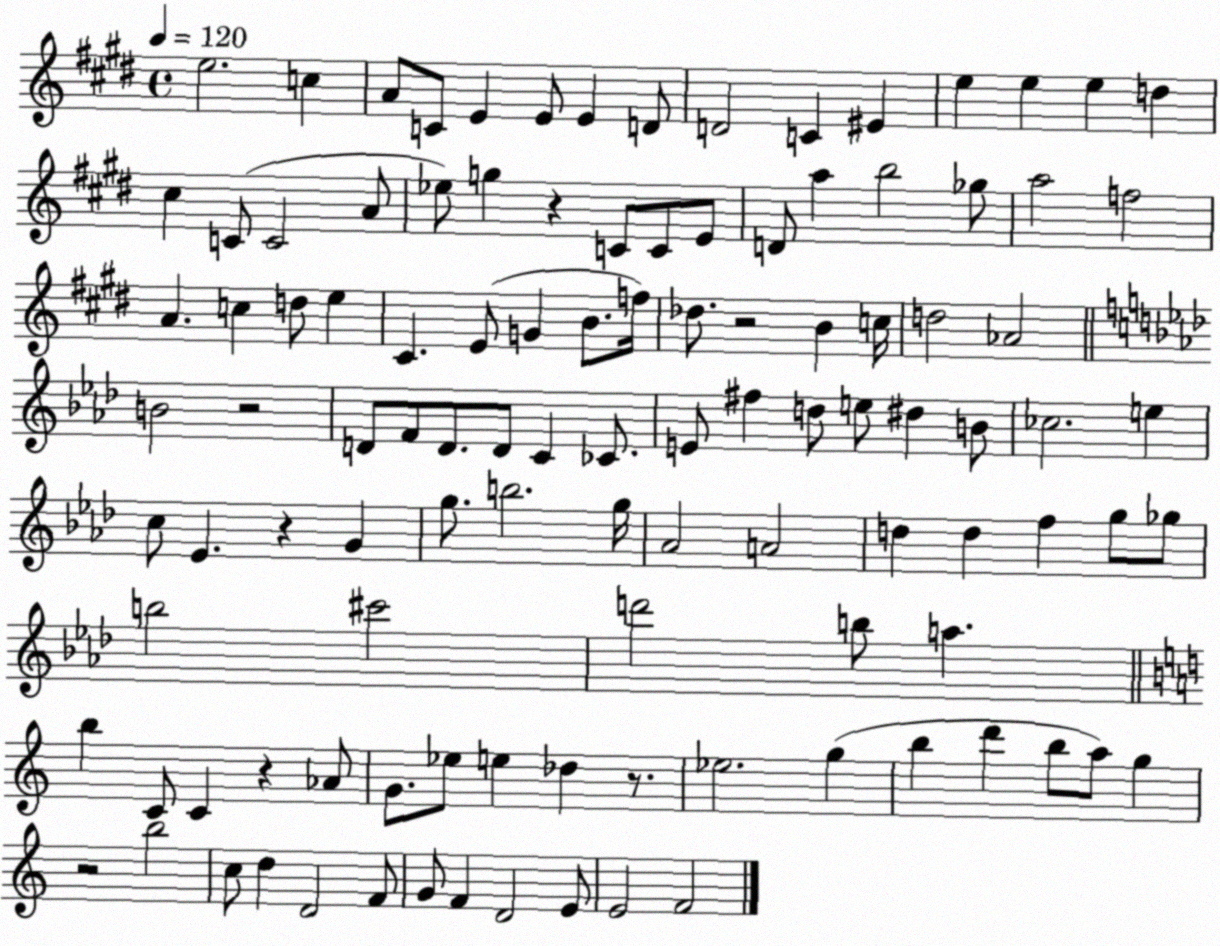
X:1
T:
M:C
L:1/8
Q:1/4=120
K:E
e6 =c2 | A =C E2 E E2 =D | =D4 =C2 ^E2 | e2 e2 e2 =d2 |
c2 (=C =C4 A | _e) =g2 z2 =C =C =E | =D a2 b4 _g | a4 =f4 |
A3 =c2 =d e2 | C3 (E =G2 B3/2 =f/2) | _d3/2 z4 B2 =c/2 | =d4 _A4 ||
K:Ab
=B4 z4 | =D F =D3/2 =D C2 _C3/2 | =E ^f2 =d =e ^d2 =B | _c6 =e2 |
c E3 z2 G2 | g3/2 =b6 g/2 | A4 =A4 | =d2 =d2 f2 g _g |
=b4 ^c'4 | =d'4 =b =a3 ||
K:Am
b2 C C2 z2 _A | G3/2 _e =e2 _d2 z3/2 | _e6 (g2 | b2 d'2 b a) g2 |
z4 b4 | c d2 D4 F | G F2 D4 E | E4 F4 |]